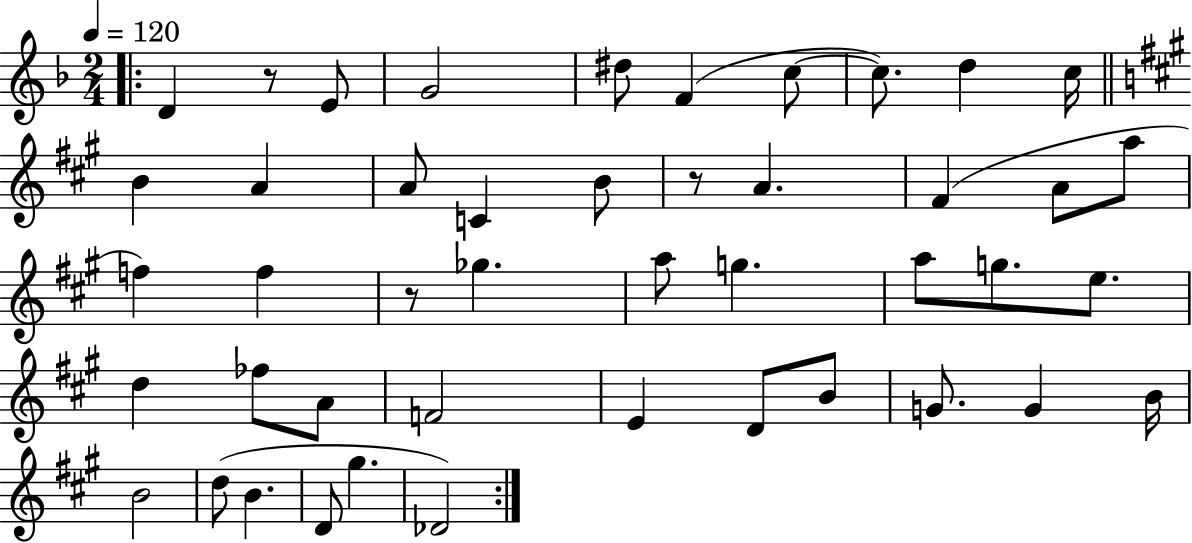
X:1
T:
M:2/4
L:1/8
Q:1/4=120
K:F
|: D2 z E | G4 | ^d (F2 c- | c3/2) d2 c/2 ||
K:A
B2 A2 | A =C2 B | z A3 | (F2 A a |
=f2) =f2 | z _g3 | a =g3 | a =g3/2 e3/2 |
d2 _f A | =F4 | E2 D B | =G3/2 =G2 B/2 |
B4 | (d B3 | D g3 | _D4) :|